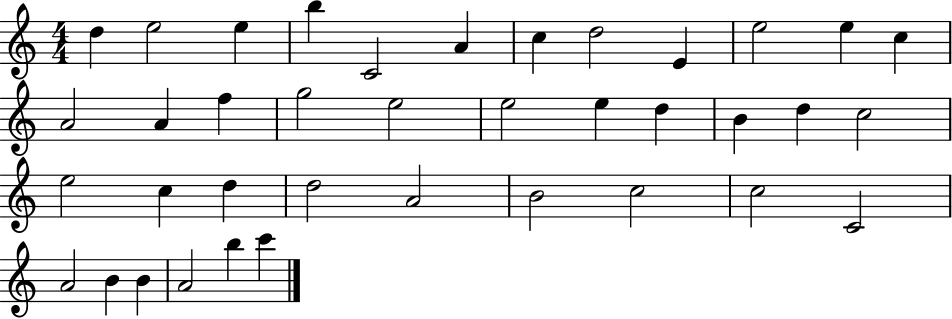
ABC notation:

X:1
T:
M:4/4
L:1/8
K:C
d2 e4 e2 | b2 C4 A2 | c2 d4 E2 | e4 e2 c2 |
A4 A2 f2 | g4 e4 | e4 e2 d2 | B2 d2 c4 |
e4 c2 d2 | d4 A4 | B4 c4 | c4 C4 |
A4 B2 B2 | A4 b2 c'2 |]